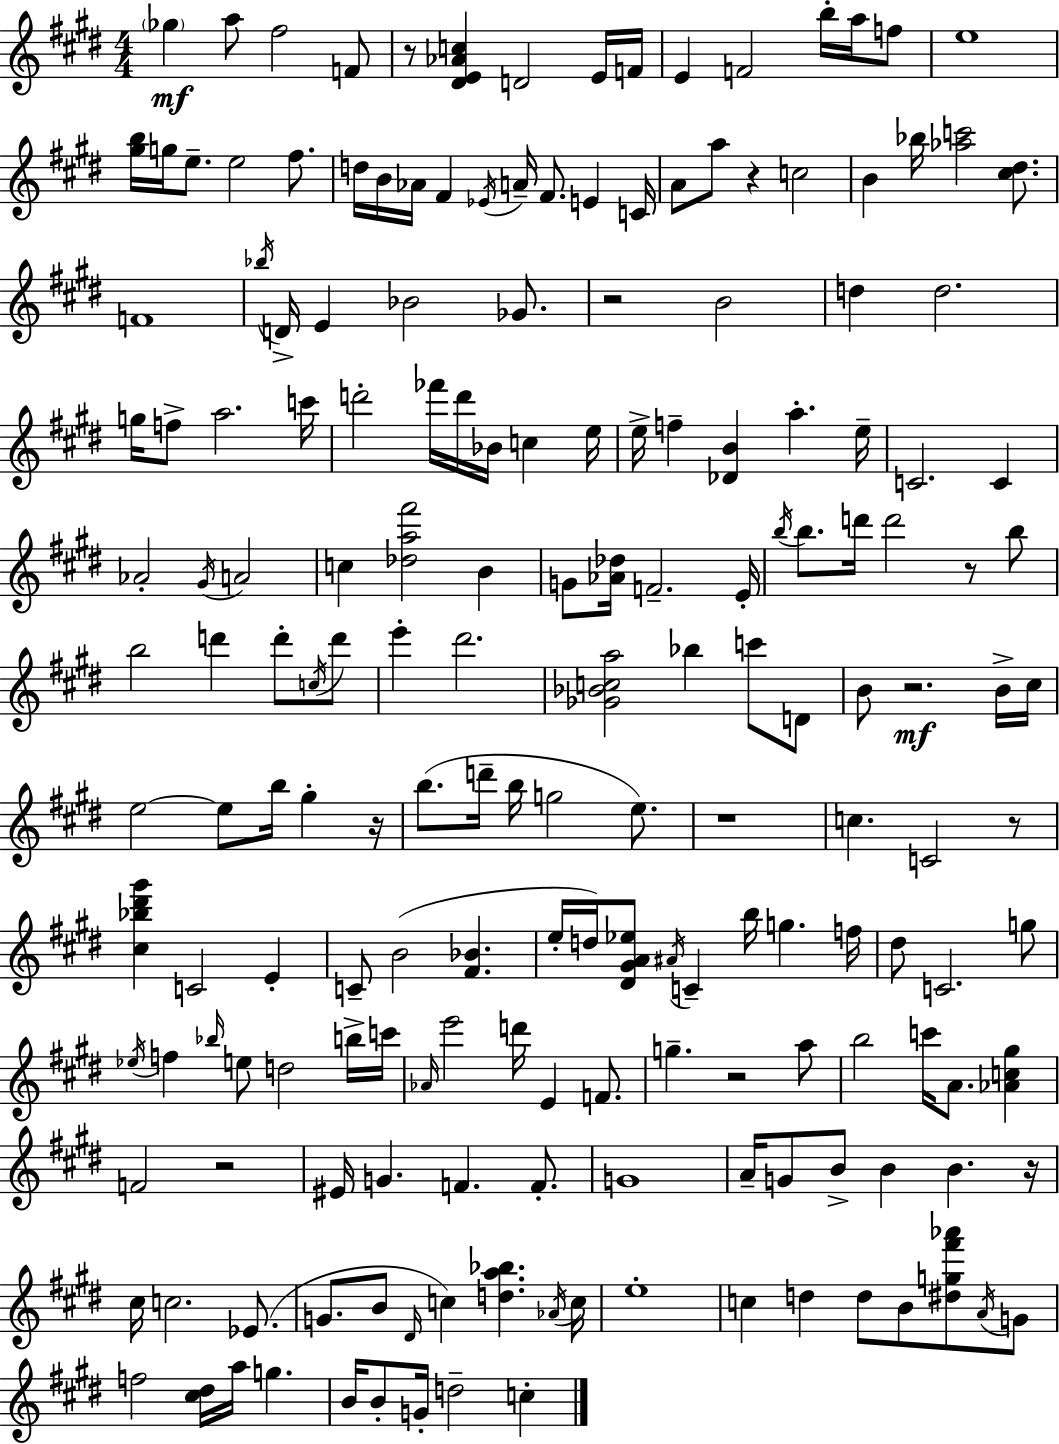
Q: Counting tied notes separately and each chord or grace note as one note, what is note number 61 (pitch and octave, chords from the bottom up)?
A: C4